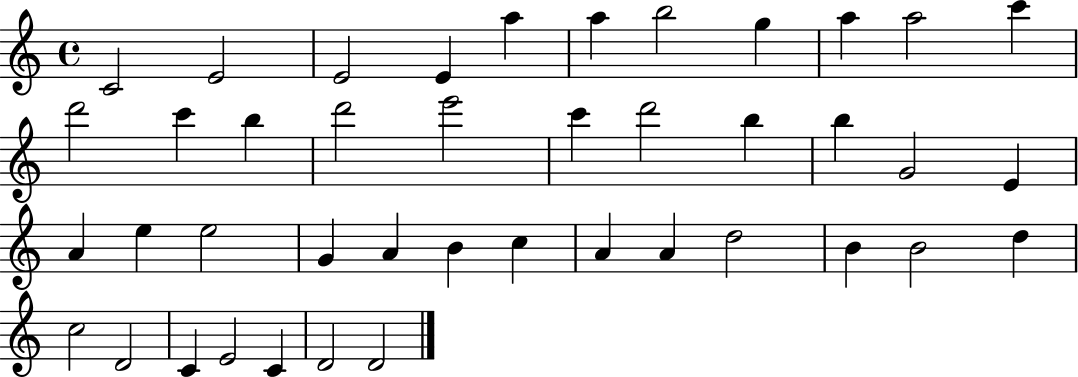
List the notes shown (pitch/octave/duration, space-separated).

C4/h E4/h E4/h E4/q A5/q A5/q B5/h G5/q A5/q A5/h C6/q D6/h C6/q B5/q D6/h E6/h C6/q D6/h B5/q B5/q G4/h E4/q A4/q E5/q E5/h G4/q A4/q B4/q C5/q A4/q A4/q D5/h B4/q B4/h D5/q C5/h D4/h C4/q E4/h C4/q D4/h D4/h